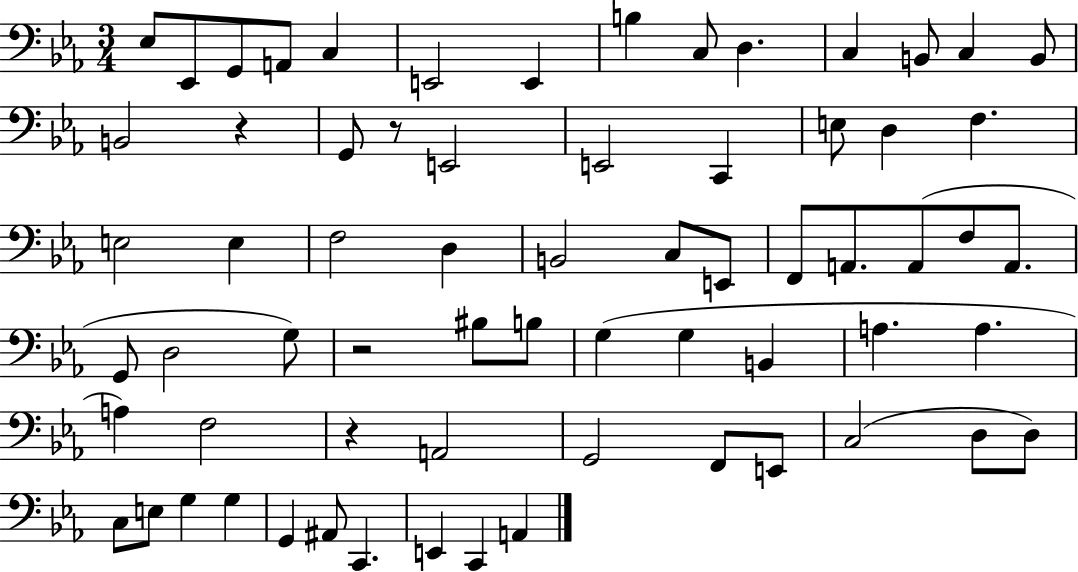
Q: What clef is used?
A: bass